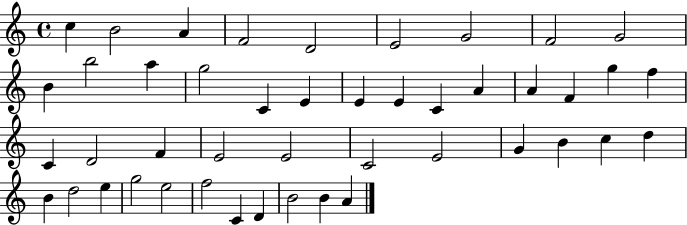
{
  \clef treble
  \time 4/4
  \defaultTimeSignature
  \key c \major
  c''4 b'2 a'4 | f'2 d'2 | e'2 g'2 | f'2 g'2 | \break b'4 b''2 a''4 | g''2 c'4 e'4 | e'4 e'4 c'4 a'4 | a'4 f'4 g''4 f''4 | \break c'4 d'2 f'4 | e'2 e'2 | c'2 e'2 | g'4 b'4 c''4 d''4 | \break b'4 d''2 e''4 | g''2 e''2 | f''2 c'4 d'4 | b'2 b'4 a'4 | \break \bar "|."
}